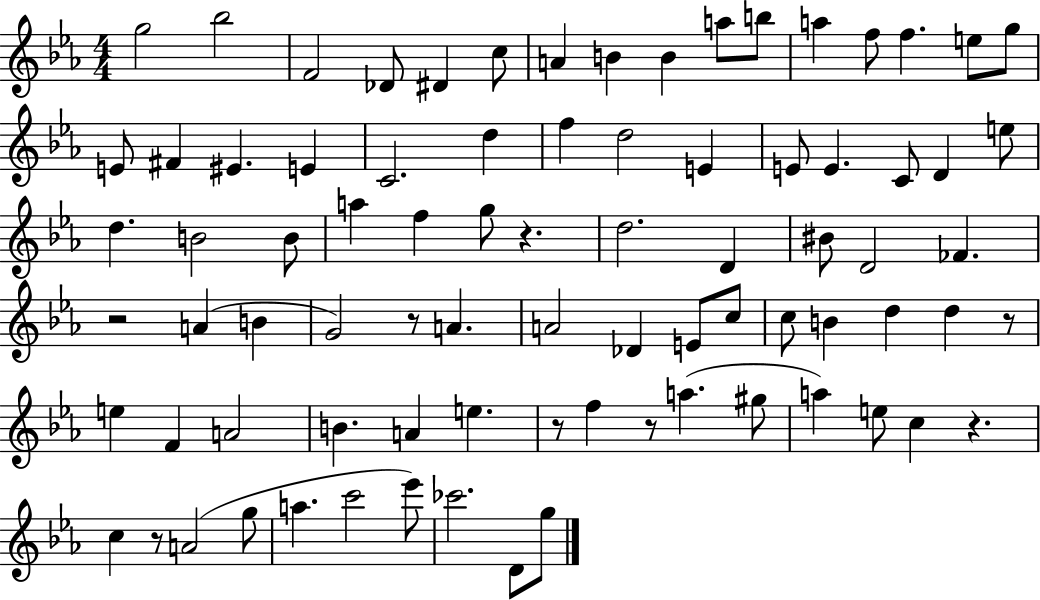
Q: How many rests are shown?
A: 8